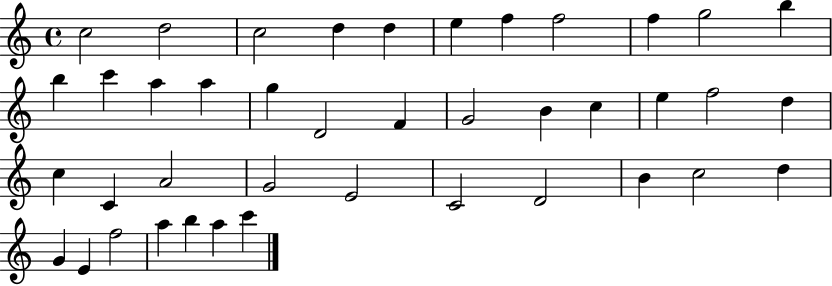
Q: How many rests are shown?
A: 0